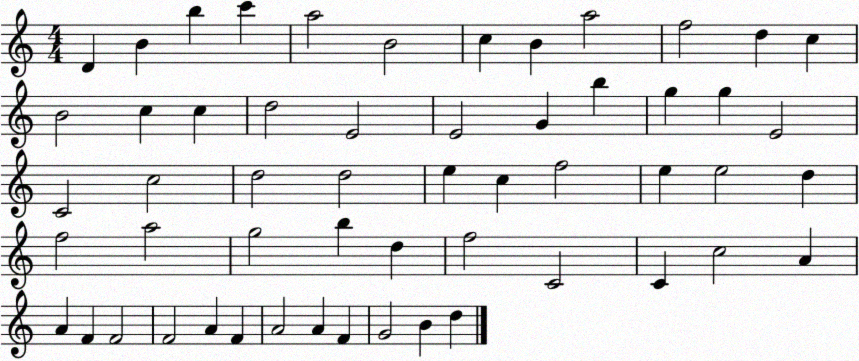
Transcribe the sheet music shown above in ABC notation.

X:1
T:
M:4/4
L:1/8
K:C
D2 B2 b2 c'2 | a4 B4 | c2 B2 a4 | f4 d2 c2 |
B4 c2 c2 | d4 E4 | E4 G2 b2 | g2 g2 E4 |
C4 c4 | d4 d4 | e2 c2 f4 | e2 e4 d2 |
f4 a4 | g4 b2 d2 | f4 C4 | C2 c4 A2 |
A2 F2 F4 | F4 A2 F2 | A4 A2 F2 | G4 B2 d2 |]